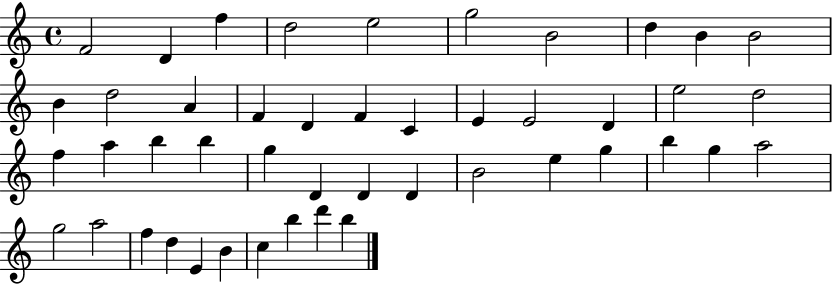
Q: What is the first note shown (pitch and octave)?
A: F4